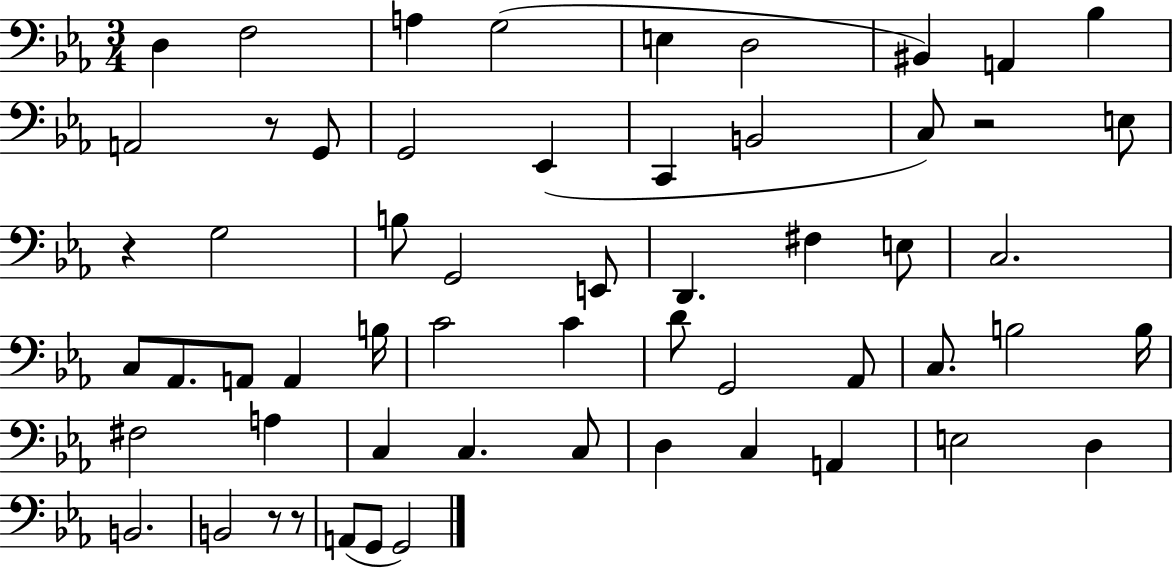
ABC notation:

X:1
T:
M:3/4
L:1/8
K:Eb clef=bass
D,2 F,4 | =A,2 (G,4 | =E,2 D,4 | ^B,,2) =A,,2 _B,2 |
=A,,4 z G,, | G,,4 (E,,2 | C,,2 =B,,4 | C,) z4 =E, |
z2 G,4 | =B, G,,4 =E,, | D,,3 ^F,2 =E, | C,6 |
C, A,,3/2 =A,, =A,,2 =B,/2 | C4 C2 | D G,,4 A,, | C,3/2 =B,4 =B,/2 |
^F,4 =A,2 | C,2 C,3 C, | D,2 C,2 =A,,2 | =E,4 D,2 |
=B,,6 | =B,,4 z z | (=A,, G,, G,,4) |]